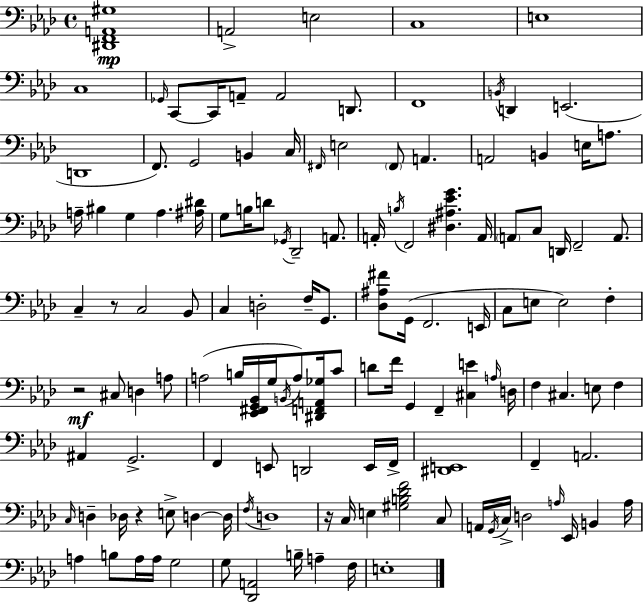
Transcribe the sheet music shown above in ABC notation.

X:1
T:
M:C
L:1/8
K:Ab clef=bass
!mp![^D,,F,,=A,,^G,]8 | !accent!=A,,4 =E,4 | C,8 | =E,8 |
C,8 | {_G,,/2} C,,- C,,/2 !tenuto!=A,, =A,,4 =D,,3/2 | F,,8 | {/=B,,/2} =D,,2 (=E,,6 |
=D,,8 | F,,3/2) G,,4 =B,,2 C,/2 | {^F,,/2} =E,4 ^F,, =A,,3 | =A,,4 =B,,2 =E,/2 =A,3/2 |
!tenuto!=A,/2 ^B,2 G,2 =A,3 [^A,^D]/2 | G, =B,/2 =D {/_G,,/2} !tenuto!_D,,4 =A,,3/2 | .=A,,/2 {/=B,/2} F,,4 [^D,^A,EG]3 =A,,/2 | =A,, C, =D,,/2 !tenuto!F,,4 =A,,3/2 |
!tenuto!C,2 z C,4 B,, | C,2 .=D,4 !tenuto!F,/2 G,,3/2 | [D,^A,^F] (G,,/2 =F,,6 =E,,/2 | C, =E, =E,4) .F,2 |
!mf!z4 ^C, =D,2 =A, | (=A,4 =B,/2 [E,,^F,,G,,_B,,]/2 G,/2 {/=B,,/2} =A,) [^D,,=F,,=A,,_G,]/2 C | =D F/2 G,,2 !tenuto!F,,2 [^C,=E]2 {=A,/2} =D,/2 | F,2 ^C,3 =E, F,2 |
^A,,2 !accent!G,,6 | F,,2 =E,, =D,,4 =E,,/2 !accent!F,,/2 | [^D,,=E,,]8 | !tenuto!F,,2 =A,,6 |
{C,/2} !tenuto!=D,2 _D,/2 z2 !accent!=E, =D,2- =D,/2 | {/F,/2} =D,8 | z/2 C,/2 =E,2 [^G,=B,DF]4 C, | =A,,/2 {/G,,/2} !accent!C,/2 =D,4 {=A,/2} E,,/2 =B,,2 =A,/2 |
=A,2 =B, =A,/2 =A,/2 G,4 | G, [D,,=A,,]4 !tenuto!=B,/2 !tenuto!=A,2 F,/2 | .=E,8 |]